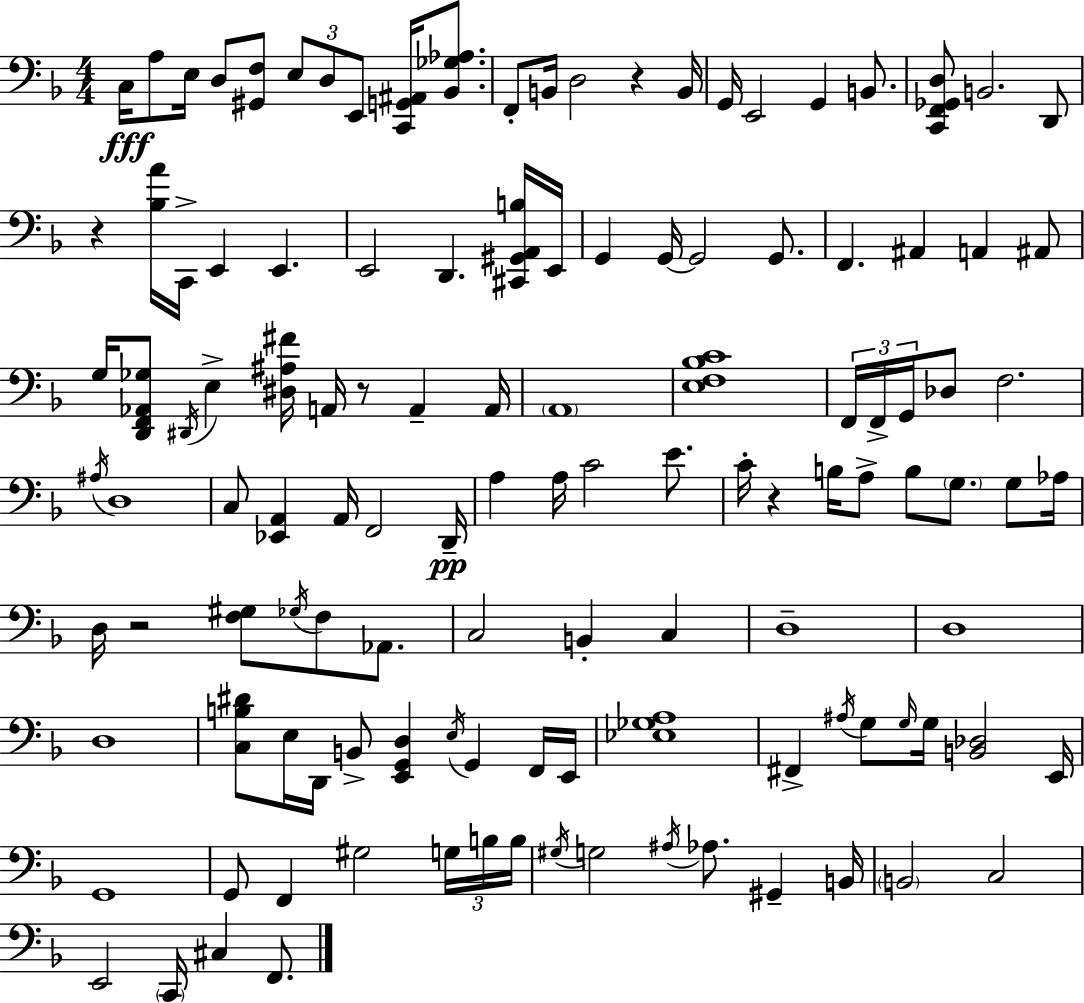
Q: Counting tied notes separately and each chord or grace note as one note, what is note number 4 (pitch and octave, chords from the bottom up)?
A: D3